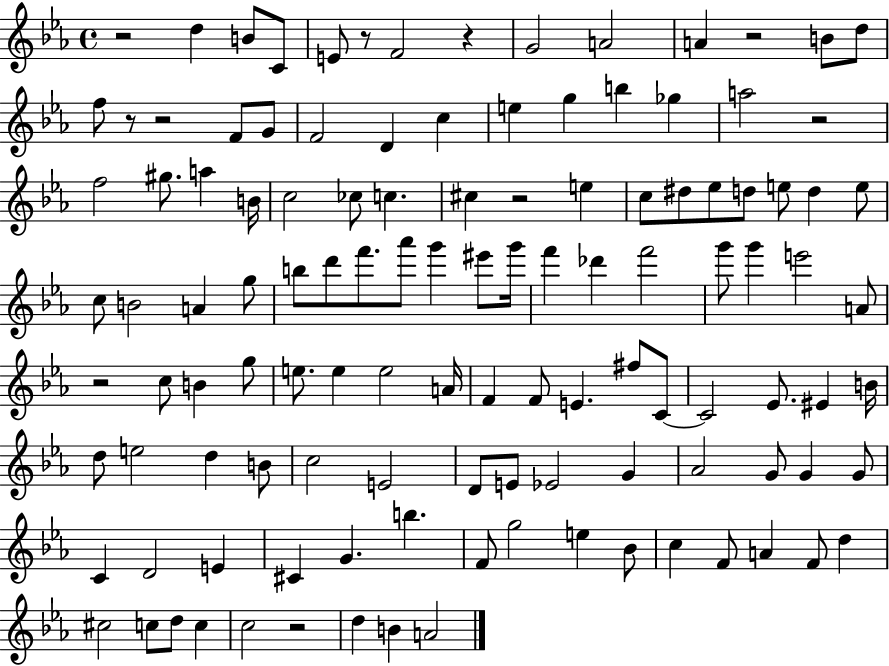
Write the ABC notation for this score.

X:1
T:
M:C
L:1/8
K:Eb
z4 d2 =B C | =E z F4 z2 | G4 =A4 | =A2 z4 =B d |
f z z4 F G | F4 D2 c2 | =e2 g2 =b2 _g2 | =a4 z4 |
f4 ^g3/2 =a2 =B/2 | c4 _c =c3 | ^c2 z4 =e2 | c ^d e =d =e =d2 =e |
c =B4 =A2 g | =b d' f'3/2 a' g'2 ^e' g'/2 | f'2 _d'2 f'4 | g' g'2 =e'4 =A |
z4 c =B2 g | =e3/2 =e2 =e4 =A/2 | F2 F =E3 ^f C- | C4 E3/2 ^E2 =B/2 |
d =e4 d2 =B | c4 =E4 | D =E _E4 G2 | A4 G G2 G |
C2 D4 =E2 | ^C2 G3 =b3 | F g4 =e2 B | c2 F =A2 F d2 |
^c4 =c d =c2 | c4 z4 | d2 =B2 =A4 |]